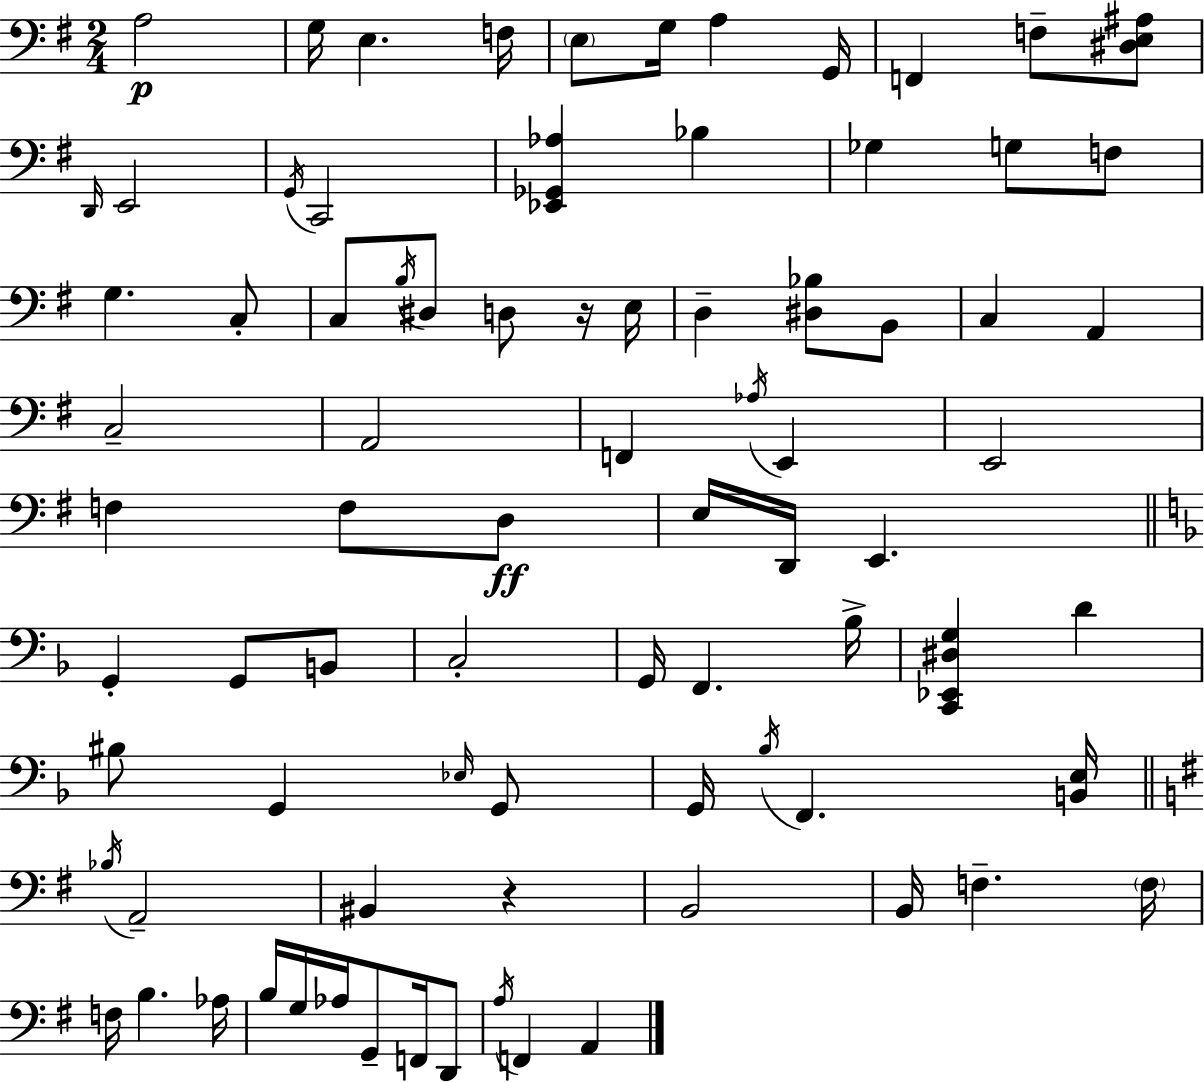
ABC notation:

X:1
T:
M:2/4
L:1/8
K:Em clef=bass
!p!A,4 | G,/2 E,3 =F,/2 | E, G,/2 A,2 G,,/2 | =F,,2 !tenuto!=F, [^D,E,^A,] |
{D,,/2} E,,4 | {/G,,/2} C,,4 | [_E,,_G,,_A,]2 _B,2 | _G,2 =G, =F, |
G,3 .C, | C, {/B,/2} ^D, =D, z/2 E,/2 | !tenuto!D,2 [^D,_B,] =B,, | C,2 A,,2 |
!tenuto!C,4 | A,,4 | =F,,2 {/_A,/2} E,,2 | E,,4 |
=F,2 =F, !ff!D, | E,/2 D,,/2 E,,3 ||
K:F clef=bass
.G,,2 G,, =B,, | .C,4 | G,,/2 F,,3 !accent!B,/2 | [C,,_E,,^D,G,]2 =D2 |
^B, G,,2 {_E,/2} G,, | G,,/2 {/B,/2} F,,3 [=B,,E,]/2 ||
K:Em clef=bass
{/_B,/2} !tenuto!A,,4 | ^B,,2 z2 | B,,4 | B,,/2 !tenuto!=F,3 =F,/2 |
=F,/2 B,3 _A,/2 | B,/2 G,/2 _A,/2 !tenuto!G,, =F,,/2 D,, | {/A,/2} =F,,2 A,,2 |]